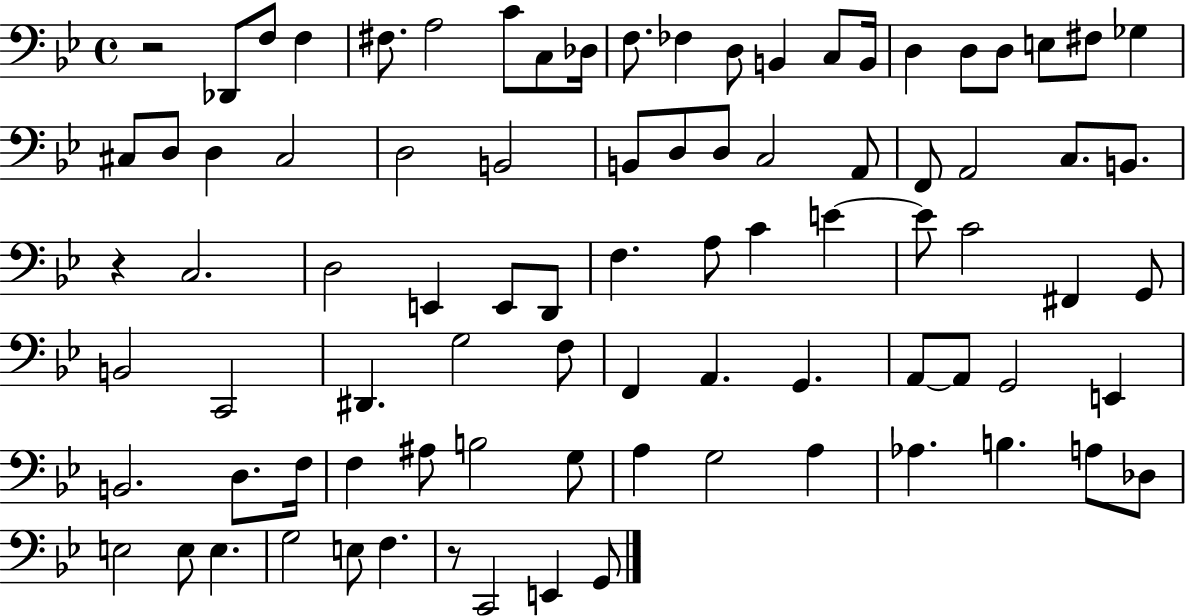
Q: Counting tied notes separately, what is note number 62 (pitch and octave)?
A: D3